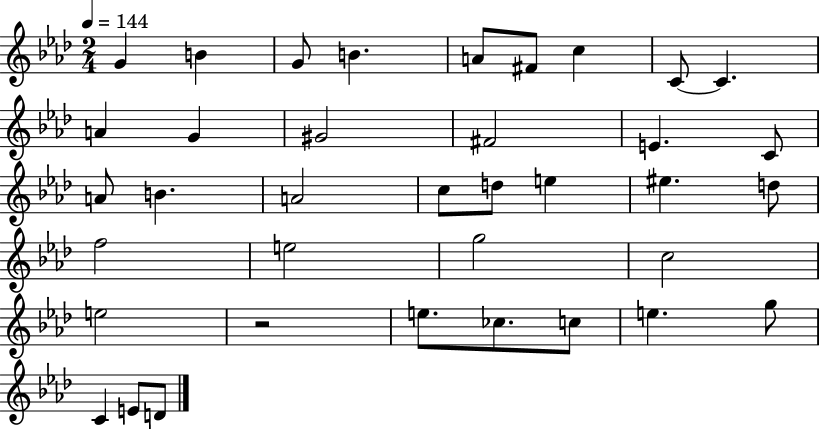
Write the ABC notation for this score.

X:1
T:
M:2/4
L:1/8
Q:1/4=144
K:Ab
G2 =B2 | G =B3 | =A ^F c2 | C- C3 |
=A2 G2 | ^G4 | ^F4 | =E3 C |
=A =B3 | =A4 | c =d =e2 | ^e3 =d |
f4 | =e4 | g4 | c4 |
=e4 | z4 | =e3/2 _c3/2 =c | =e3 g |
C2 =E =D |]